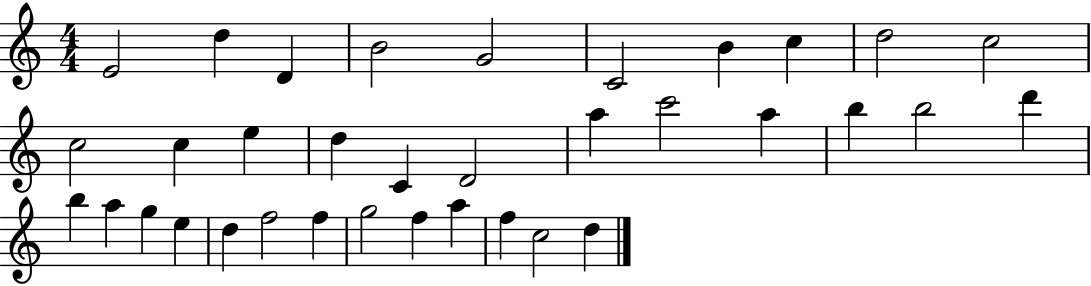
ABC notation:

X:1
T:
M:4/4
L:1/8
K:C
E4 d2 D2 | B4 G4 | C4 B2 c2 | d4 c4 |
c4 c2 e2 | d2 C2 D4 | a2 c'4 a2 | b2 b4 d'2 |
b2 a2 g2 e2 | d2 f4 f2 | g4 f2 a2 | f2 c4 d2 |]